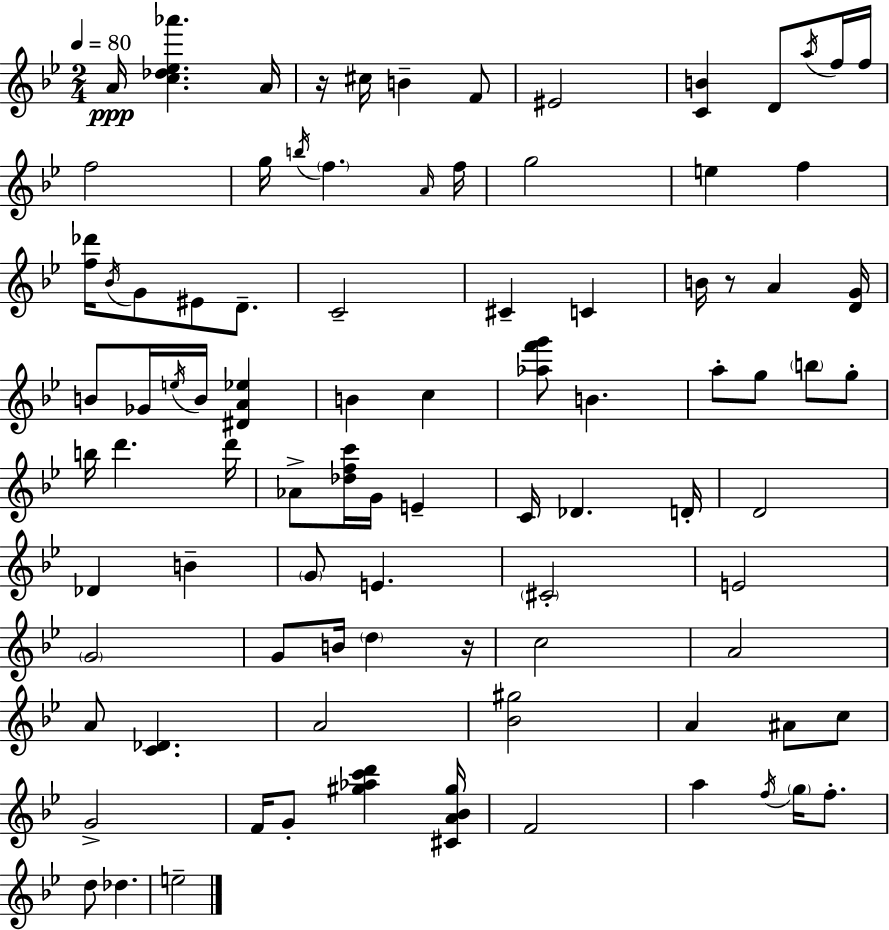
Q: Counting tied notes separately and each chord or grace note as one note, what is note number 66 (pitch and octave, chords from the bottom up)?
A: D5